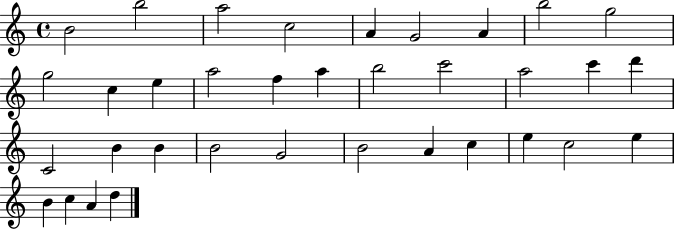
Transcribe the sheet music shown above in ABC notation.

X:1
T:
M:C
L:1/8
K:C
B4 b4 | a4 c4 | A2 G4 A2 | b4 g4 |
g4 c2 e2 | a4 f2 a2 | b4 c'4 | a4 c'2 d'2 |
C4 B2 B2 | B4 G4 | B4 A2 c2 | e2 c4 e2 |
B2 c2 A2 d2 |]